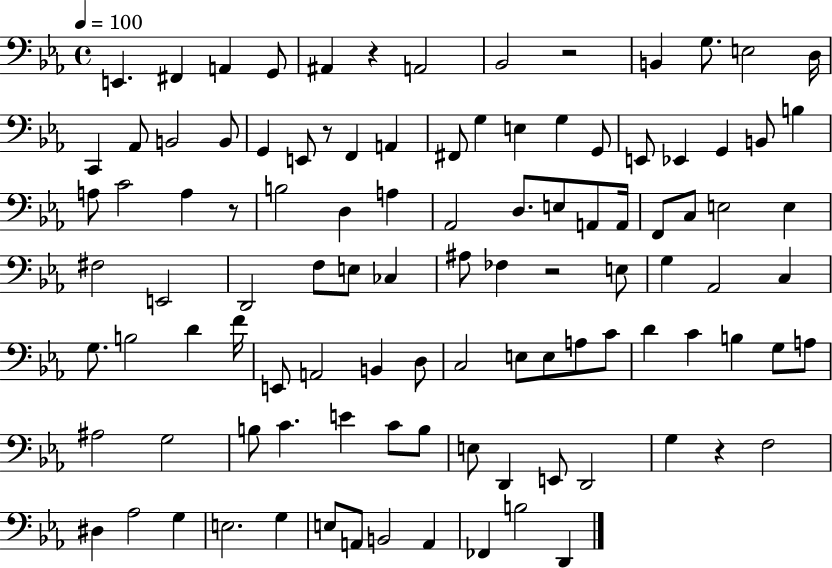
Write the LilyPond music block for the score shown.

{
  \clef bass
  \time 4/4
  \defaultTimeSignature
  \key ees \major
  \tempo 4 = 100
  e,4. fis,4 a,4 g,8 | ais,4 r4 a,2 | bes,2 r2 | b,4 g8. e2 d16 | \break c,4 aes,8 b,2 b,8 | g,4 e,8 r8 f,4 a,4 | fis,8 g4 e4 g4 g,8 | e,8 ees,4 g,4 b,8 b4 | \break a8 c'2 a4 r8 | b2 d4 a4 | aes,2 d8. e8 a,8 a,16 | f,8 c8 e2 e4 | \break fis2 e,2 | d,2 f8 e8 ces4 | ais8 fes4 r2 e8 | g4 aes,2 c4 | \break g8. b2 d'4 f'16 | e,8 a,2 b,4 d8 | c2 e8 e8 a8 c'8 | d'4 c'4 b4 g8 a8 | \break ais2 g2 | b8 c'4. e'4 c'8 b8 | e8 d,4 e,8 d,2 | g4 r4 f2 | \break dis4 aes2 g4 | e2. g4 | e8 a,8 b,2 a,4 | fes,4 b2 d,4 | \break \bar "|."
}